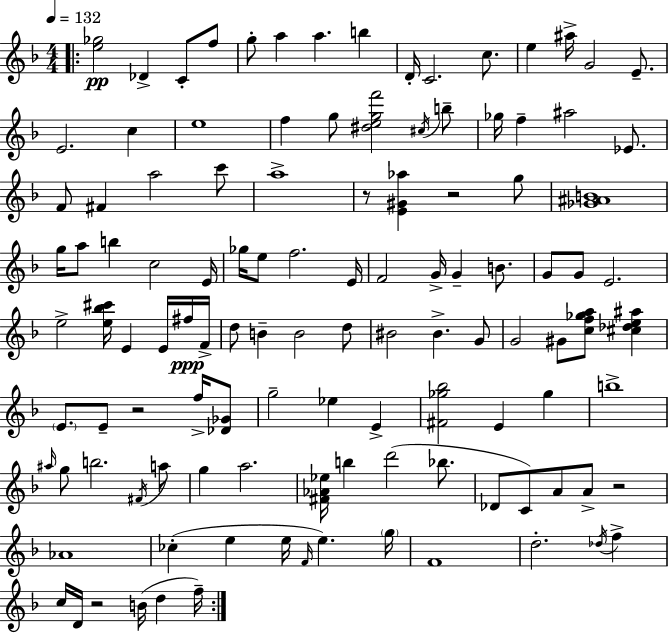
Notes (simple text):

[E5,Gb5]/h Db4/q C4/e F5/e G5/e A5/q A5/q. B5/q D4/s C4/h. C5/e. E5/q A#5/s G4/h E4/e. E4/h. C5/q E5/w F5/q G5/e [D#5,E5,G5,F6]/h {C#5/s} B5/e Gb5/s F5/q A#5/h Eb4/e. F4/e F#4/q A5/h C6/e A5/w R/e [E4,G#4,Ab5]/q R/h G5/e [Gb4,A#4,B4]/w G5/s A5/e B5/q C5/h E4/s Gb5/s E5/e F5/h. E4/s F4/h G4/s G4/q B4/e. G4/e G4/e E4/h. E5/h [E5,Bb5,C#6]/s E4/q E4/s F#5/s F4/s D5/e B4/q B4/h D5/e B#4/h B#4/q. G4/e G4/h G#4/e [C5,F5,Gb5,A5]/e [C#5,Db5,E5,A#5]/q E4/e. E4/e R/h F5/s [Db4,Gb4]/e G5/h Eb5/q E4/q [F#4,Gb5,Bb5]/h E4/q Gb5/q B5/w {A#5/s} G5/e B5/h. {F#4/s} A5/e G5/q A5/h. [F#4,Ab4,Eb5]/s B5/q D6/h Bb5/e. Db4/e C4/e A4/e A4/e R/h Ab4/w Cb5/q E5/q E5/s {F4/s} E5/q. G5/s F4/w D5/h. {Db5/s} F5/q C5/s D4/s R/h B4/s D5/q F5/s